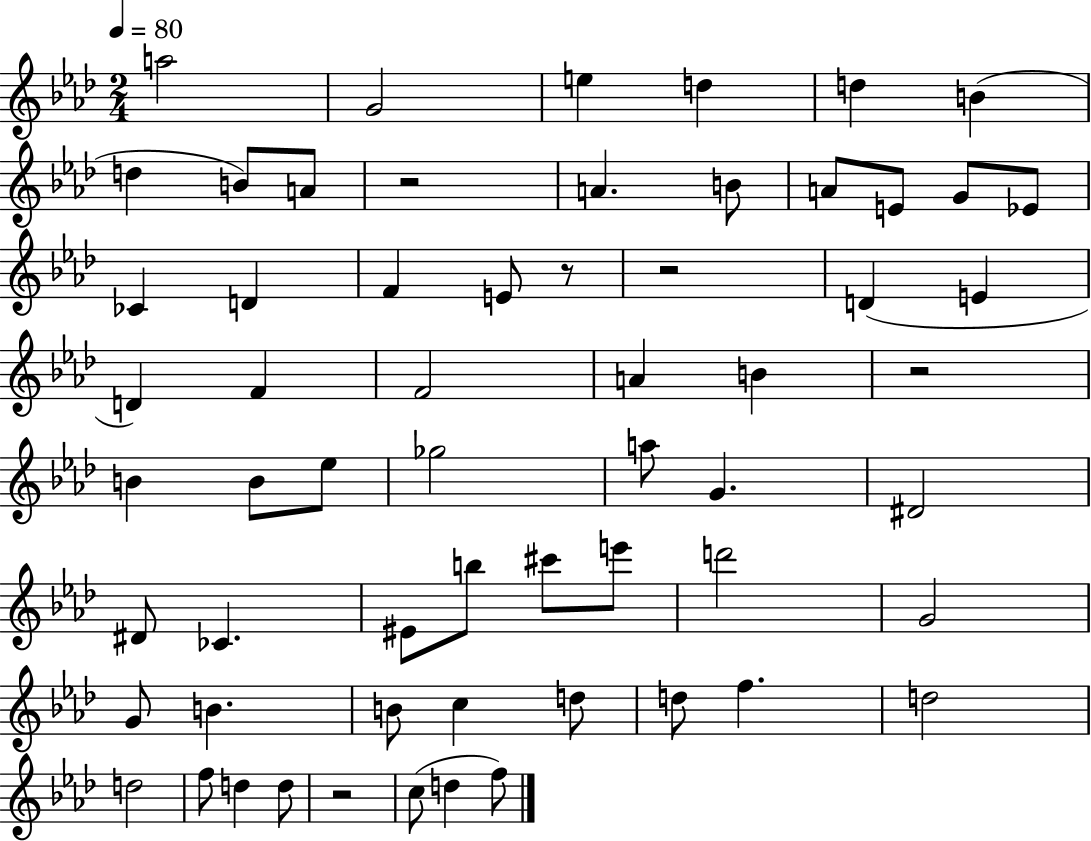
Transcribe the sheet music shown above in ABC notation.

X:1
T:
M:2/4
L:1/8
Q:1/4=80
K:Ab
=a4 | G4 | =e2 =d2 | =d2 (=B2 |
=d2 =B) =A | z4 | =A3 =B | =A =E G _E |
_C2 =D2 | F2 =E z | z4 | (=D2 =E2 |
=D2) F2 | F4 | =A2 =B2 | z4 |
=B2 =B e | _g4 | =a G3 | ^D4 |
^D _C3 | ^E =b ^c' =e' | =d'4 | G4 |
G =B3 | =B c2 =d | =d f3 | =d4 |
=d4 | f =d2 =d | z4 | (c =d2 f) |]